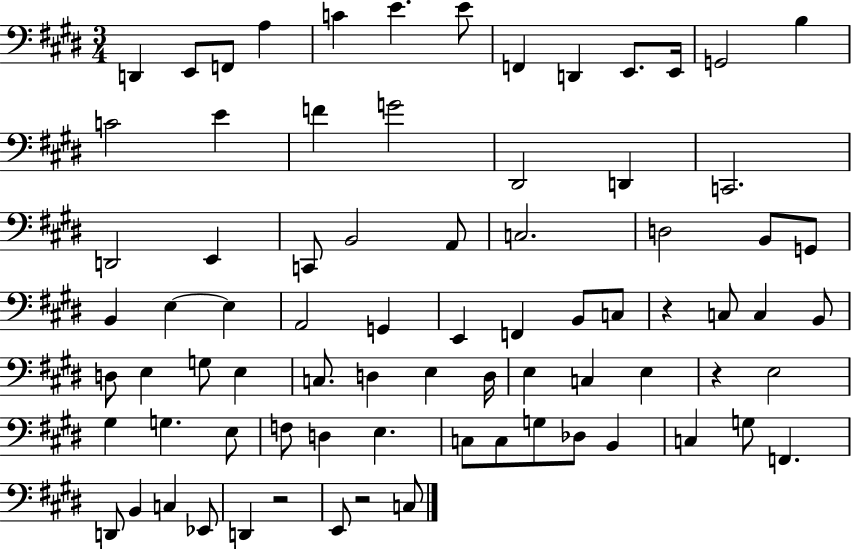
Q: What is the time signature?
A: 3/4